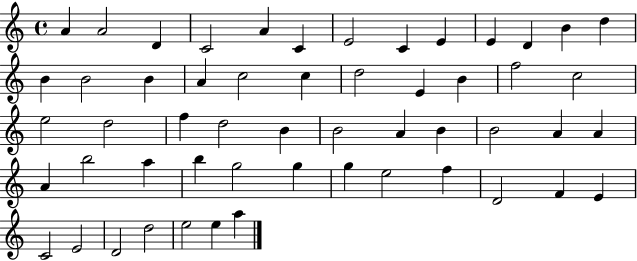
X:1
T:
M:C
L:1/8
K:C
A2 A4 D2 | C4 A2 C2 | E4 C2 E2 | E2 D2 B2 d2 |
B2 B4 B2 | A2 c4 c2 | d4 E2 B2 | f4 c4 |
e4 d4 | f2 d4 B2 | B4 A2 B2 | B4 A2 A2 |
A2 b4 a2 | b2 g4 g2 | g2 e4 f2 | D4 F2 E2 |
C4 E4 | D4 d4 | e4 e2 a2 |]